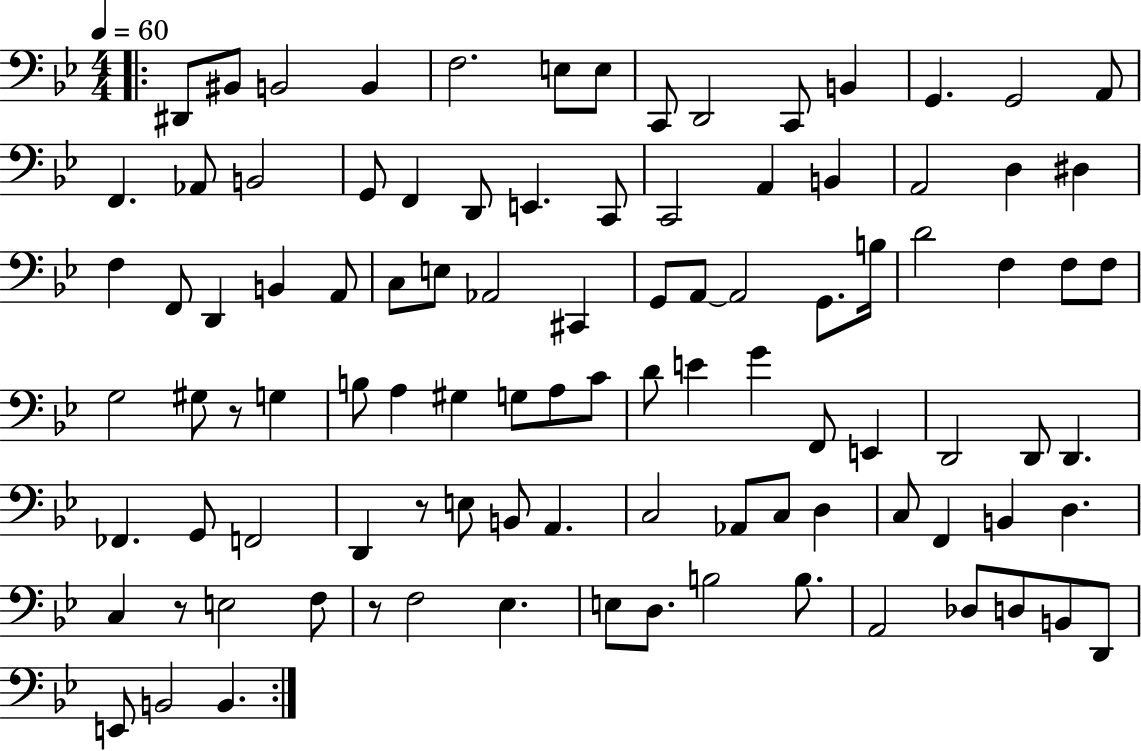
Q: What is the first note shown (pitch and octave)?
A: D#2